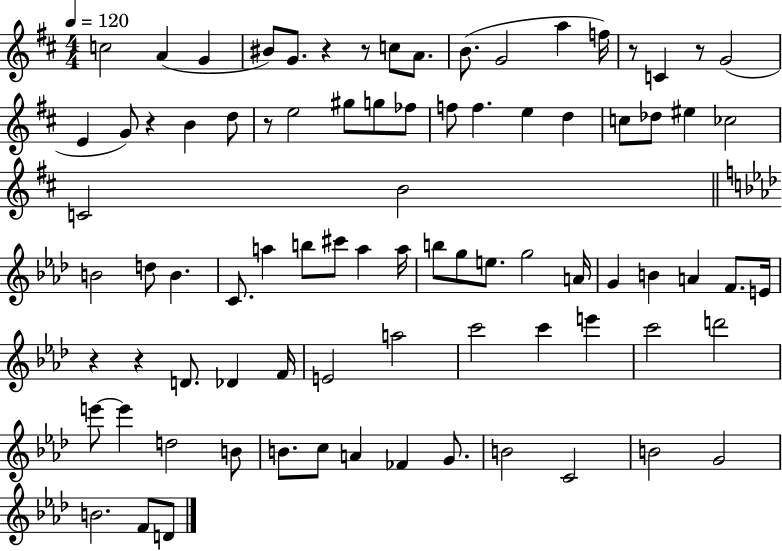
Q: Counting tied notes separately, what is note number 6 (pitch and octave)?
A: C5